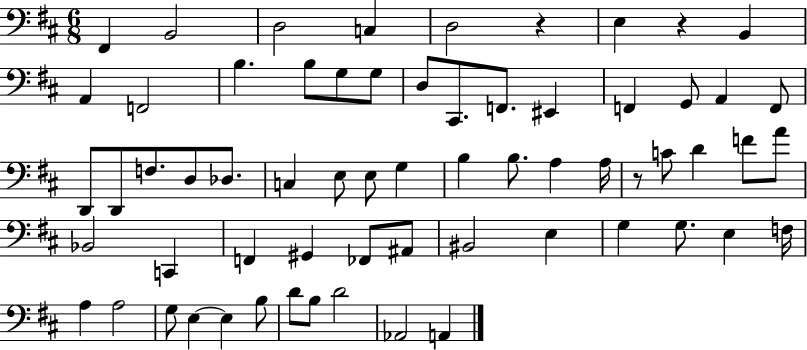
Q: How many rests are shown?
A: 3